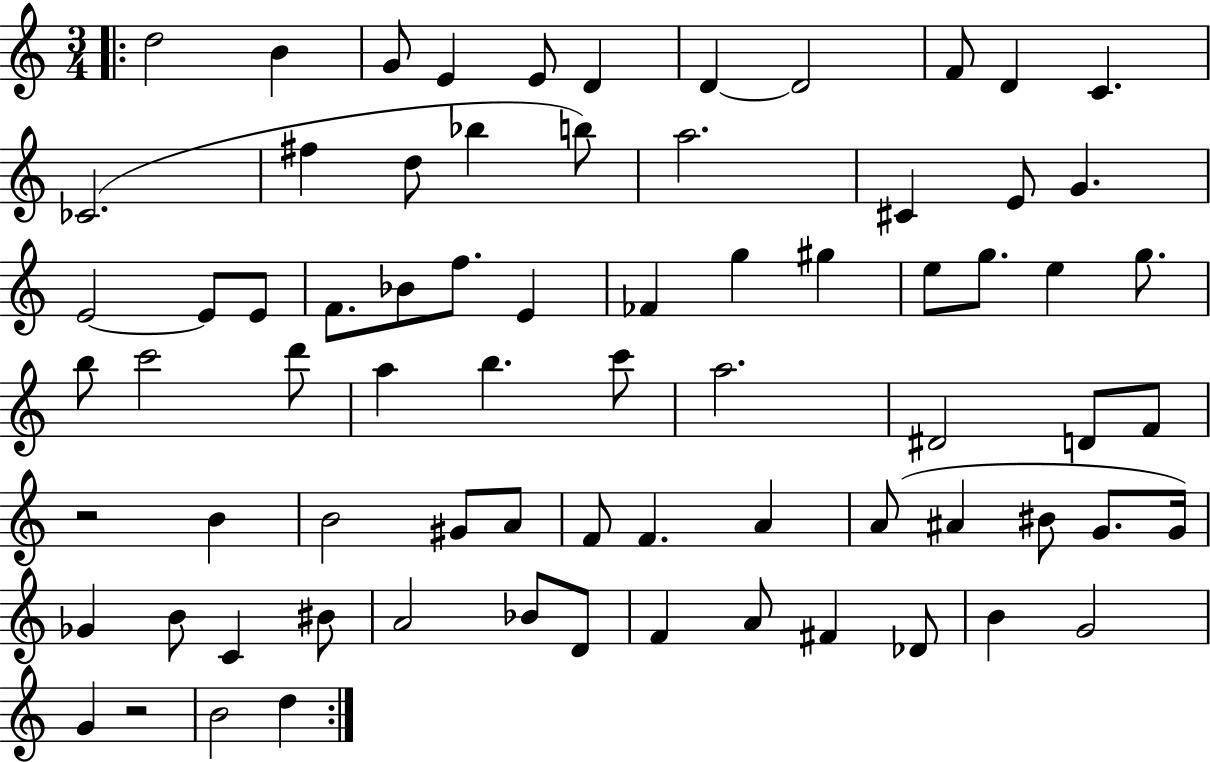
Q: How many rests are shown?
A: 2